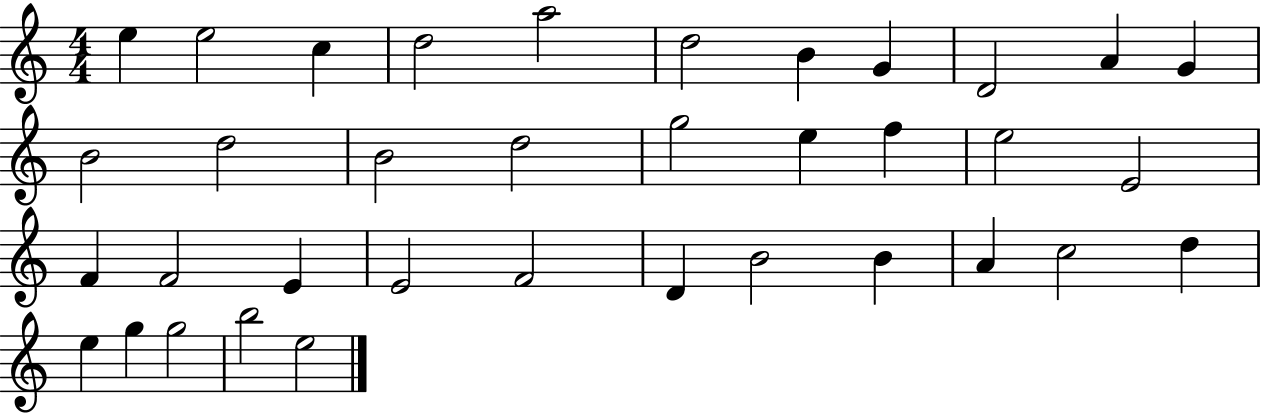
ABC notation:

X:1
T:
M:4/4
L:1/8
K:C
e2 e4 c2 | d4 a4 | d4 B2 G2 | D4 A2 G2 |
B4 d4 | B4 d4 | g4 e2 f2 | e4 E4 |
F2 F4 E2 | E4 F4 | D2 B4 B2 | A2 c4 d2 |
e2 g2 g4 | b4 e4 |]